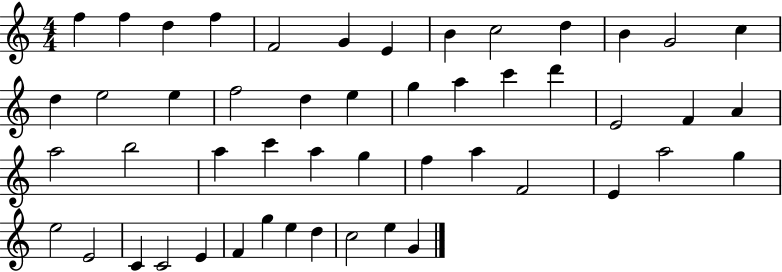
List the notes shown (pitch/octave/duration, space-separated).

F5/q F5/q D5/q F5/q F4/h G4/q E4/q B4/q C5/h D5/q B4/q G4/h C5/q D5/q E5/h E5/q F5/h D5/q E5/q G5/q A5/q C6/q D6/q E4/h F4/q A4/q A5/h B5/h A5/q C6/q A5/q G5/q F5/q A5/q F4/h E4/q A5/h G5/q E5/h E4/h C4/q C4/h E4/q F4/q G5/q E5/q D5/q C5/h E5/q G4/q